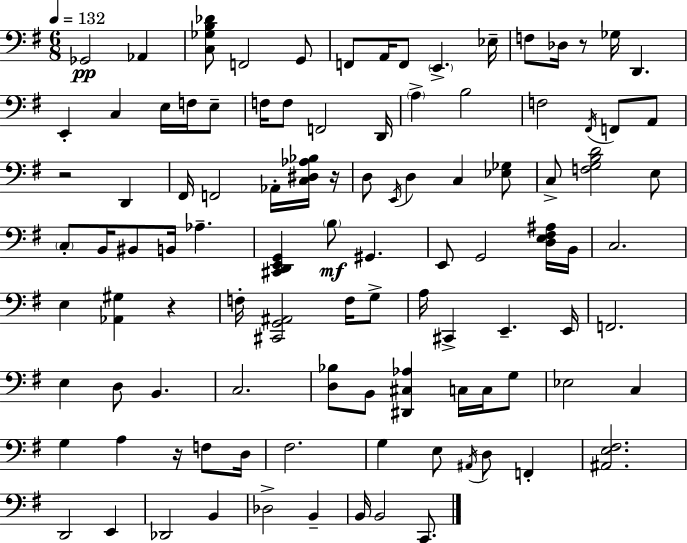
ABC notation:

X:1
T:
M:6/8
L:1/8
Q:1/4=132
K:Em clef=bass
!pp!_G,,4 _A,,2 | [C,_G,B,_D] =F,,4 =G,, | =F,, A,,/2 =F,, !accent!E,,3 !tenuto!_E,/2 | =F, _D,/2 z _G,/2 =D,,3 |
.E,,2 C,2 E,/2 =F,/2 !tenuto!E, | =F,/2 =F, =F,,4 D,,/2 | !accent!A,2 B,4 | =F,4 {/^F,,/2} =F,, A,, |
z4 D,,2 | F,,/2 =F,,4 ._A,,/2 [C,^D,_A,_B,]/2 z/2 | D, {/E,,/2} D,2 C,2 [_E,_G,] | !accent!C, [=F,G,B,D]4 E, |
.C, B,,/2 ^B,, =B,,/2 !tenuto!_A,3 | [^C,,D,,E,,G,,]2 !mf!B, ^G,,3 | E,, G,,4 [D,E,F,^A,]/2 B,,/2 | C,6 |
E,2 [_A,,^G,]2 z2 | .=F,/2 [^C,,G,,^A,,]4 =F,/2 !accent!G, | A,/2 !accent!^C,,2 !tenuto!E,,3 E,,/2 | =F,,6 |
E,2 D, B,,3 | C,6 | [D,_B,] =B,, [^D,,^C,_A,]2 =C,/2 =C,/2 G, | _E,4 C,2 |
G,2 A,2 z/2 =F, D,/2 | F,6 | G,2 E, {/^A,,/2} D, .=F,,2 | [^A,,E,F,]6 |
D,,4 E,,2 | _D,,4 B,,2 | !accent!_D,4 !tenuto!B,,2 | B,,/2 B,,4 C,,3/2 |]